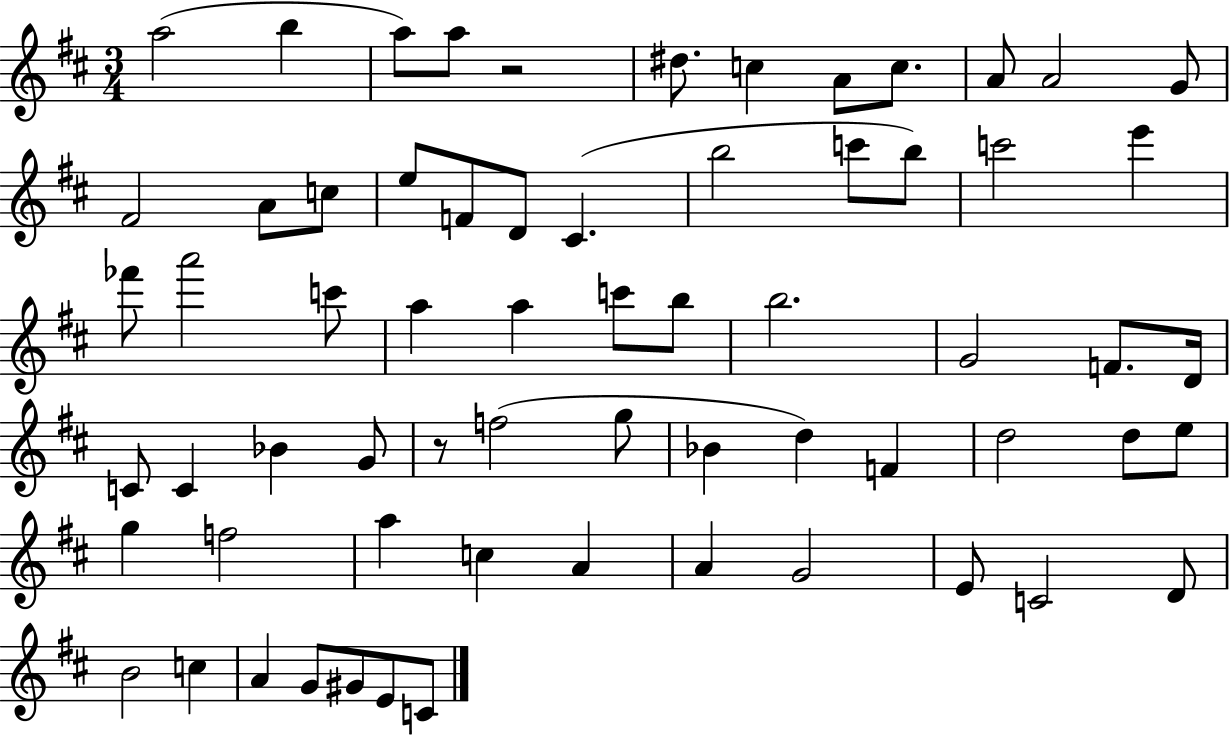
A5/h B5/q A5/e A5/e R/h D#5/e. C5/q A4/e C5/e. A4/e A4/h G4/e F#4/h A4/e C5/e E5/e F4/e D4/e C#4/q. B5/h C6/e B5/e C6/h E6/q Fb6/e A6/h C6/e A5/q A5/q C6/e B5/e B5/h. G4/h F4/e. D4/s C4/e C4/q Bb4/q G4/e R/e F5/h G5/e Bb4/q D5/q F4/q D5/h D5/e E5/e G5/q F5/h A5/q C5/q A4/q A4/q G4/h E4/e C4/h D4/e B4/h C5/q A4/q G4/e G#4/e E4/e C4/e